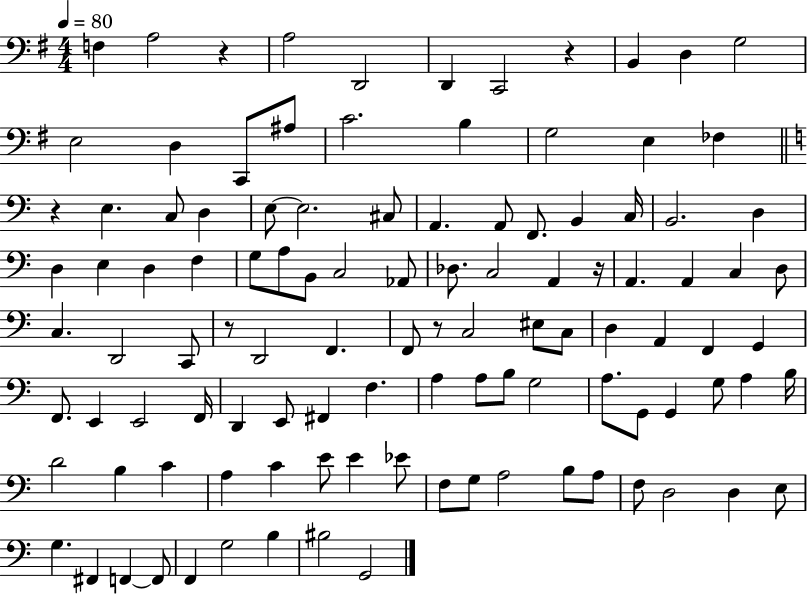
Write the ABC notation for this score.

X:1
T:
M:4/4
L:1/8
Q:1/4=80
K:G clef=bass
=F,2 A,4 z2 | A,4 D,,4 | D,,2 C,,4 z2 | B,,2 D,2 G,4 |
E,4 D,2 C,, ^A, | C6 B,2 | G,4 E,2 _F,2 ||
K:Am clef=bass
z2 E,3 C, D,2 | E,- E,6 ^C, | A,,3 A,, F,,3/2 B,,2 C,/2 | B,,6 D,2 |
D,2 E,2 D,2 F,2 | G, A, B,, C,4 _A,, | _D,3/2 C,4 A,,2 z/2 | A,,3 A,,2 C,2 D, |
C,3 D,,4 C,, | z D,,4 F,,3 | F,, z C,4 ^E, C, | D,2 A,,2 F,,2 G,,2 |
F,,3/2 E,,2 E,,4 F,,/2 | D,,2 E,, ^F,,2 =F,3 | A,2 A, B, G,4 | A,3/2 G,, G,,2 G, A,2 B,/2 |
D4 B,2 C2 | A,2 C2 E E2 _E | F, G, A,4 B, A, | F, D,4 D,2 E, |
G,3 ^F,,2 =F,,2- =F,, | F,,2 G,4 B,2 | ^B,4 G,,4 |]